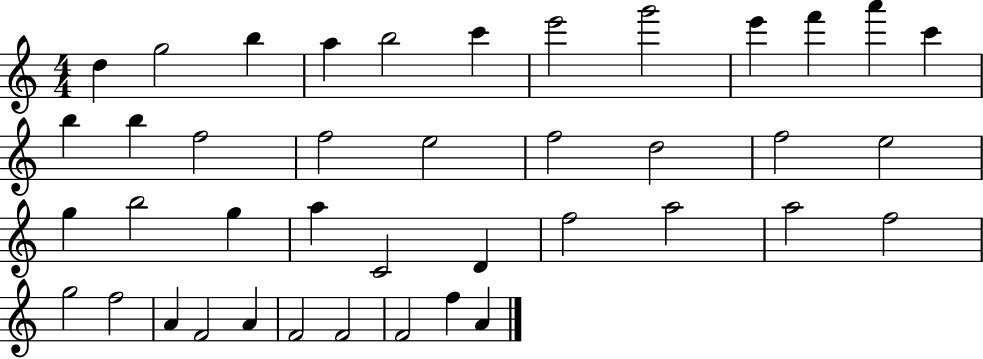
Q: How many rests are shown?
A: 0